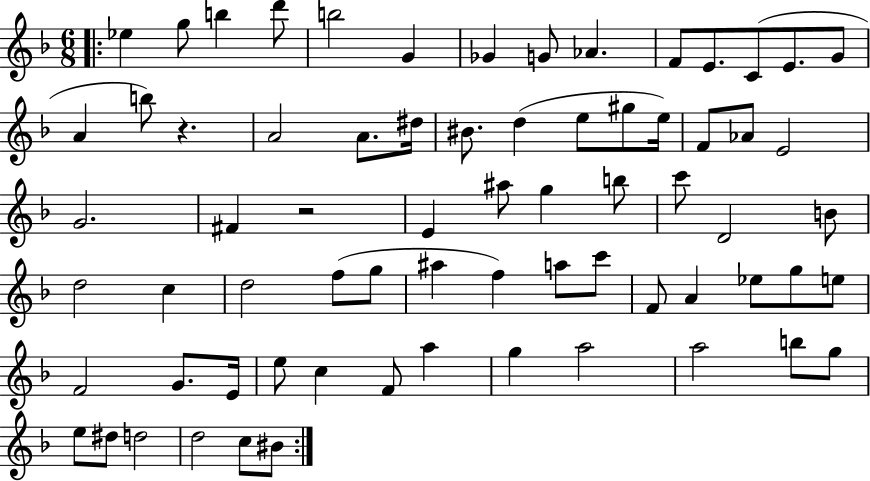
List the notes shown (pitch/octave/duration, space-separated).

Eb5/q G5/e B5/q D6/e B5/h G4/q Gb4/q G4/e Ab4/q. F4/e E4/e. C4/e E4/e. G4/e A4/q B5/e R/q. A4/h A4/e. D#5/s B#4/e. D5/q E5/e G#5/e E5/s F4/e Ab4/e E4/h G4/h. F#4/q R/h E4/q A#5/e G5/q B5/e C6/e D4/h B4/e D5/h C5/q D5/h F5/e G5/e A#5/q F5/q A5/e C6/e F4/e A4/q Eb5/e G5/e E5/e F4/h G4/e. E4/s E5/e C5/q F4/e A5/q G5/q A5/h A5/h B5/e G5/e E5/e D#5/e D5/h D5/h C5/e B#4/e